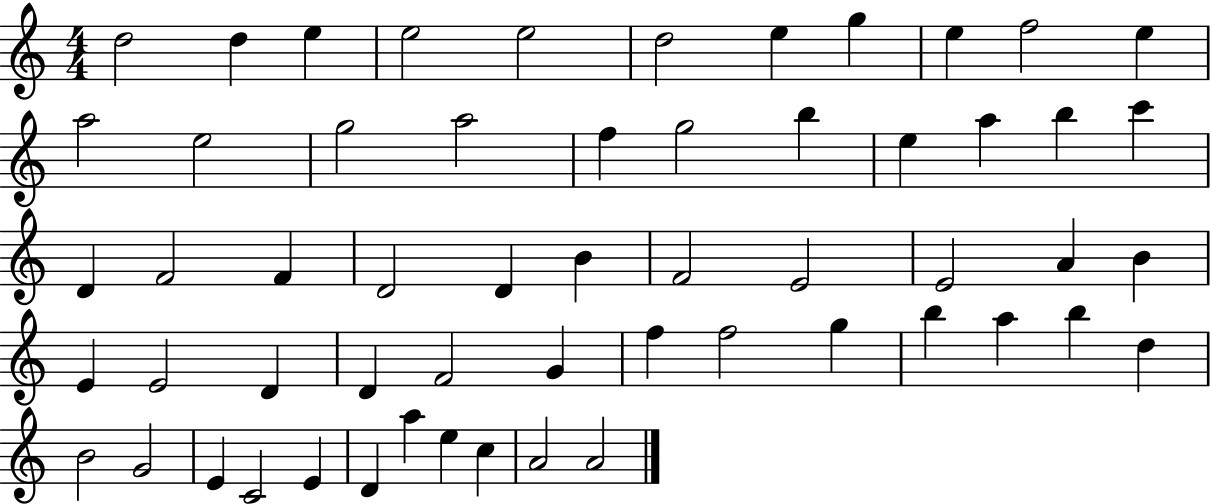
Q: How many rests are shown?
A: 0